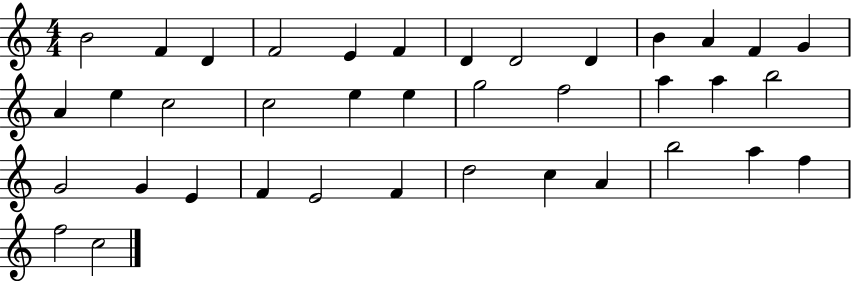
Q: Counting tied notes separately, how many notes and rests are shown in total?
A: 38